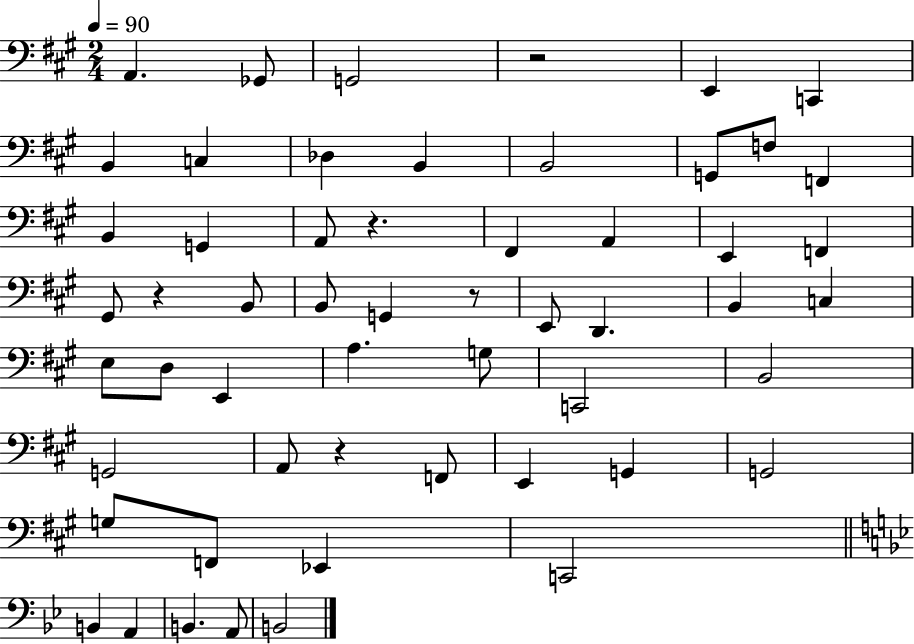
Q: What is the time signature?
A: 2/4